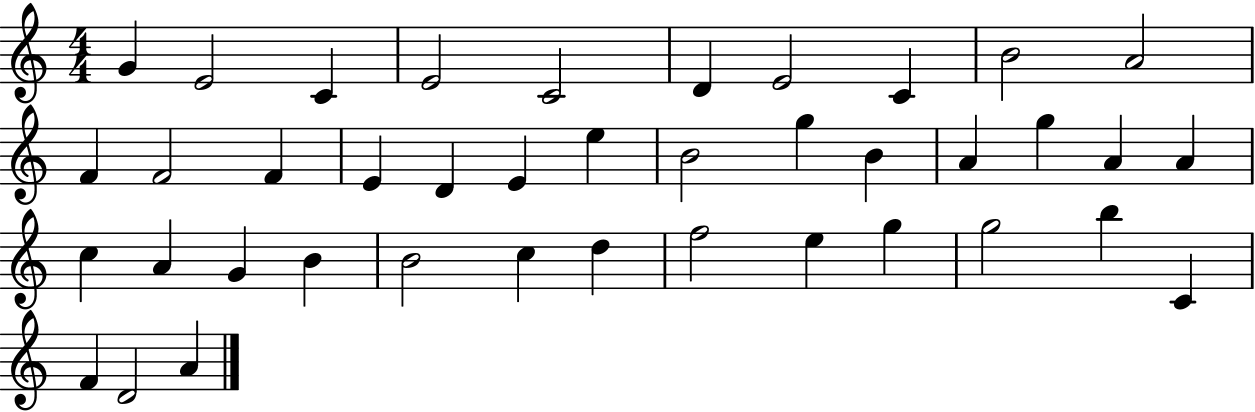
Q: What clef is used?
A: treble